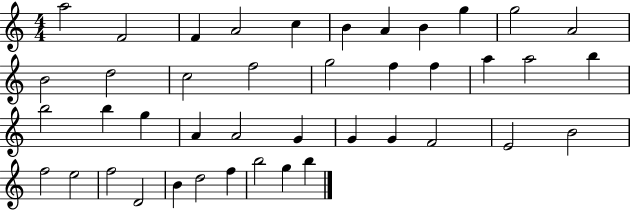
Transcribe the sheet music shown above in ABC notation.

X:1
T:
M:4/4
L:1/8
K:C
a4 F4 | F2 A4 c2 | B2 A2 B2 g2 | g4 A4 |
B4 d4 | c4 f4 | g4 f2 f2 | a2 a4 b2 |
b4 b2 g2 | A2 A4 G2 | G2 G2 F4 | E4 B4 |
f4 e4 | f4 D4 | B2 d4 f2 | b4 g2 b2 |]